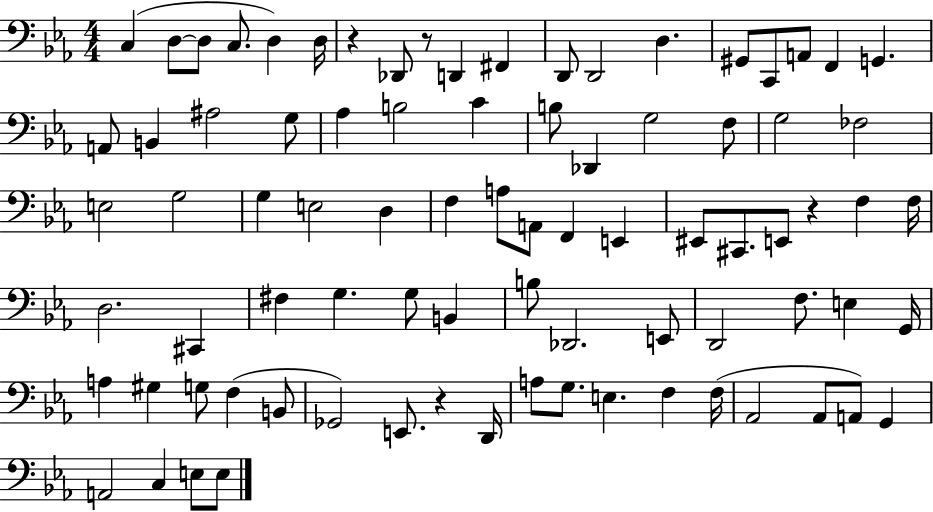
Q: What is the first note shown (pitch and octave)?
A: C3